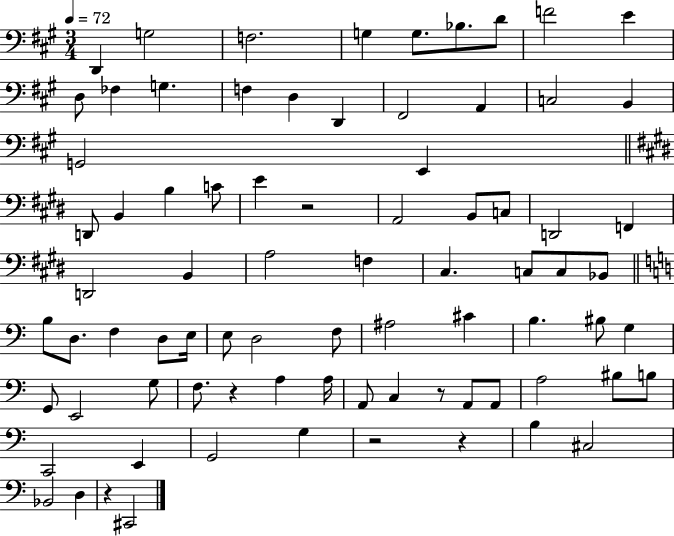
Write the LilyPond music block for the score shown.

{
  \clef bass
  \numericTimeSignature
  \time 3/4
  \key a \major
  \tempo 4 = 72
  d,4 g2 | f2. | g4 g8. bes8. d'8 | f'2 e'4 | \break d8 fes4 g4. | f4 d4 d,4 | fis,2 a,4 | c2 b,4 | \break g,2 e,4 | \bar "||" \break \key e \major d,8 b,4 b4 c'8 | e'4 r2 | a,2 b,8 c8 | d,2 f,4 | \break d,2 b,4 | a2 f4 | cis4. c8 c8 bes,8 | \bar "||" \break \key c \major b8 d8. f4 d8 e16 | e8 d2 f8 | ais2 cis'4 | b4. bis8 g4 | \break g,8 e,2 g8 | f8. r4 a4 a16 | a,8 c4 r8 a,8 a,8 | a2 bis8 b8 | \break c,2 e,4 | g,2 g4 | r2 r4 | b4 cis2 | \break bes,2 d4 | r4 cis,2 | \bar "|."
}